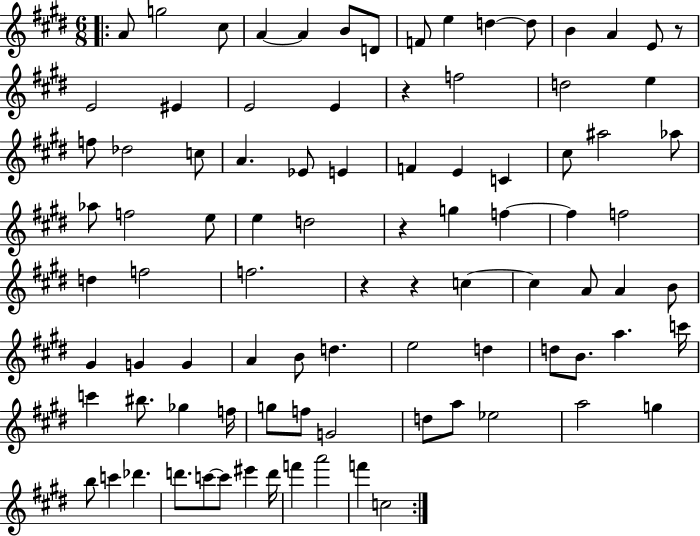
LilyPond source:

{
  \clef treble
  \numericTimeSignature
  \time 6/8
  \key e \major
  \repeat volta 2 { \bar ".|:" a'8 g''2 cis''8 | a'4~ a'4 b'8 d'8 | f'8 e''4 d''4~ d''8 | b'4 a'4 e'8 r8 | \break e'2 eis'4 | e'2 e'4 | r4 f''2 | d''2 e''4 | \break f''8 des''2 c''8 | a'4. ees'8 e'4 | f'4 e'4 c'4 | cis''8 ais''2 aes''8 | \break aes''8 f''2 e''8 | e''4 d''2 | r4 g''4 f''4~ | f''4 f''2 | \break d''4 f''2 | f''2. | r4 r4 c''4~ | c''4 a'8 a'4 b'8 | \break gis'4 g'4 g'4 | a'4 b'8 d''4. | e''2 d''4 | d''8 b'8. a''4. c'''16 | \break c'''4 bis''8. ges''4 f''16 | g''8 f''8 g'2 | d''8 a''8 ees''2 | a''2 g''4 | \break b''8 c'''4 des'''4. | d'''8. c'''8~ c'''8 eis'''4 d'''16 | f'''4 a'''2 | f'''4 c''2 | \break }
}